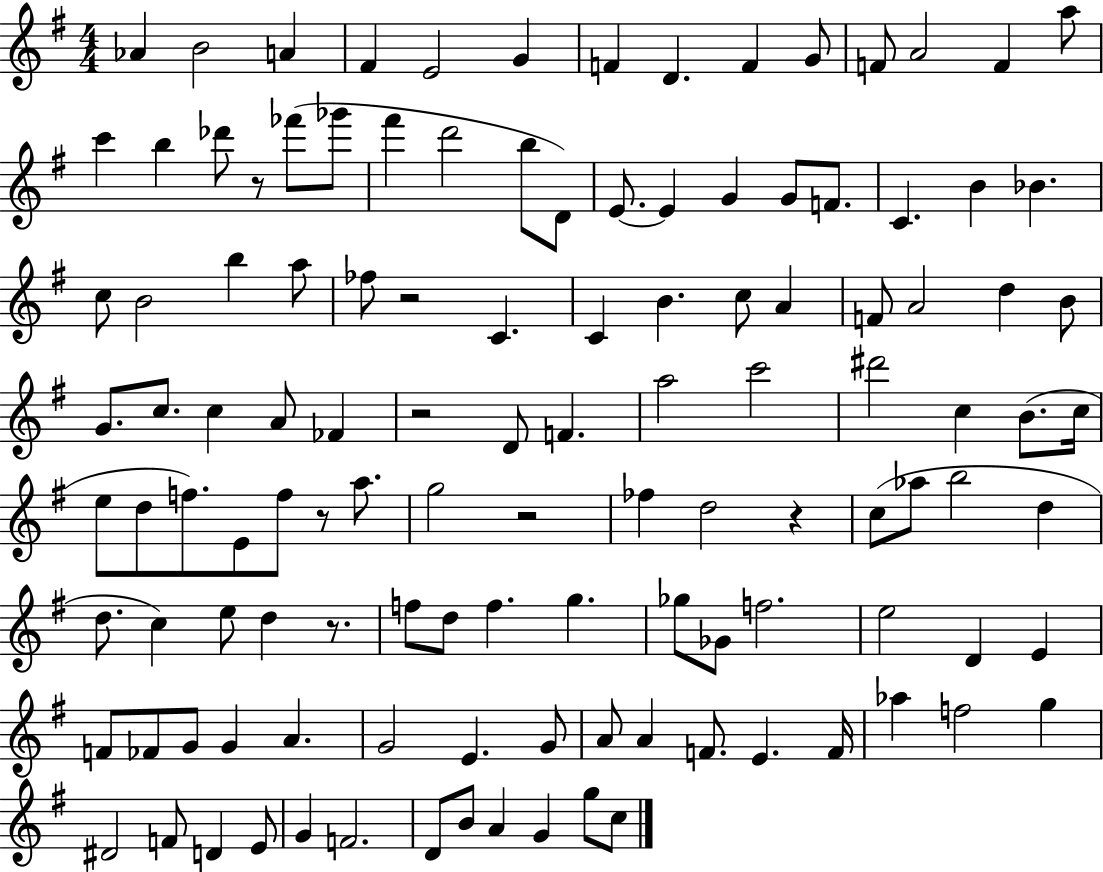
X:1
T:
M:4/4
L:1/8
K:G
_A2 B4 =A2 | F2 E4 G2 | =F2 D3 =F2 G | =F A4 =F2 a |
c'2 b2 _d' z (_f' _g' | f'2 d'4 b D) | E3/2- E2 G2 G =F3/2 | C3 B2 _B3 |
c B4 b2 a | _f z4 C3 | C2 B3 c A2 | =F A4 d2 B |
G3/2 c3/2 c2 A _F2 | z4 D =F3 | a4 c'4 | ^d'4 c2 (B3/2 c/2 |
e d =f3/2) E =f z a3/2 | g4 z4 | _f2 d4 z2 | (c _a b4 d2 |
d3/2 c2) e d2 z3/2 | =f d =f3 g3 | _g _G =f6 | e4 D2 E2 |
=F _F G G2 A3 | G4 E3 G | A A2 =F3/2 E3 =F/2 | _a2 =f4 g2 |
^D4 =F =D2 E | G2 =F6 | D B A2 G2 g c |]